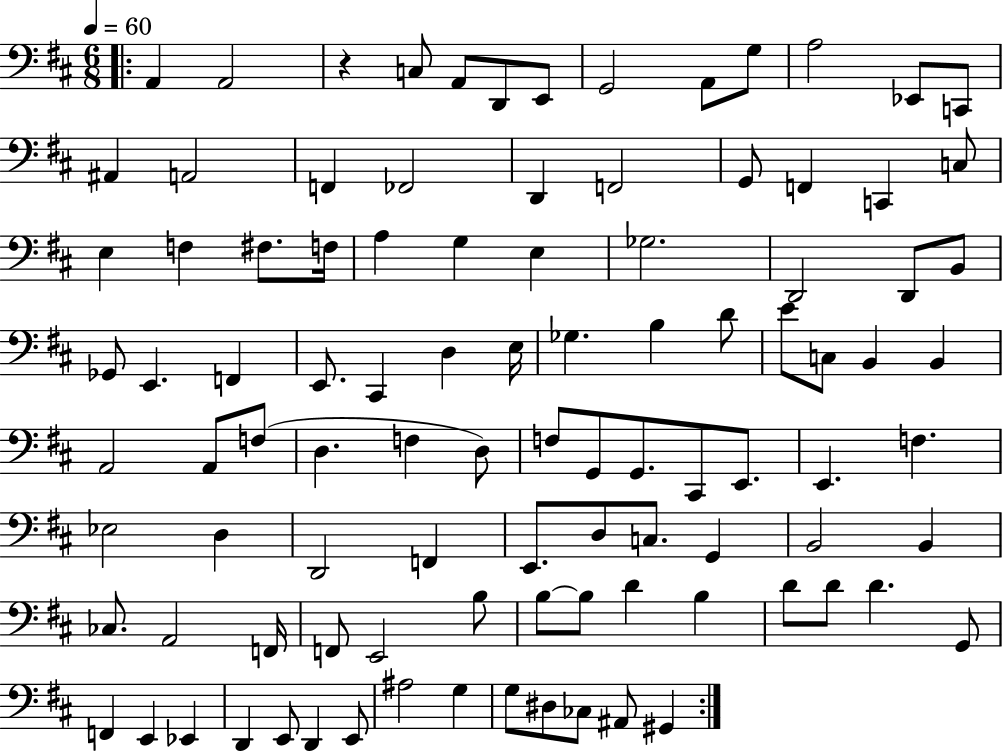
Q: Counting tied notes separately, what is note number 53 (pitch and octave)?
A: D3